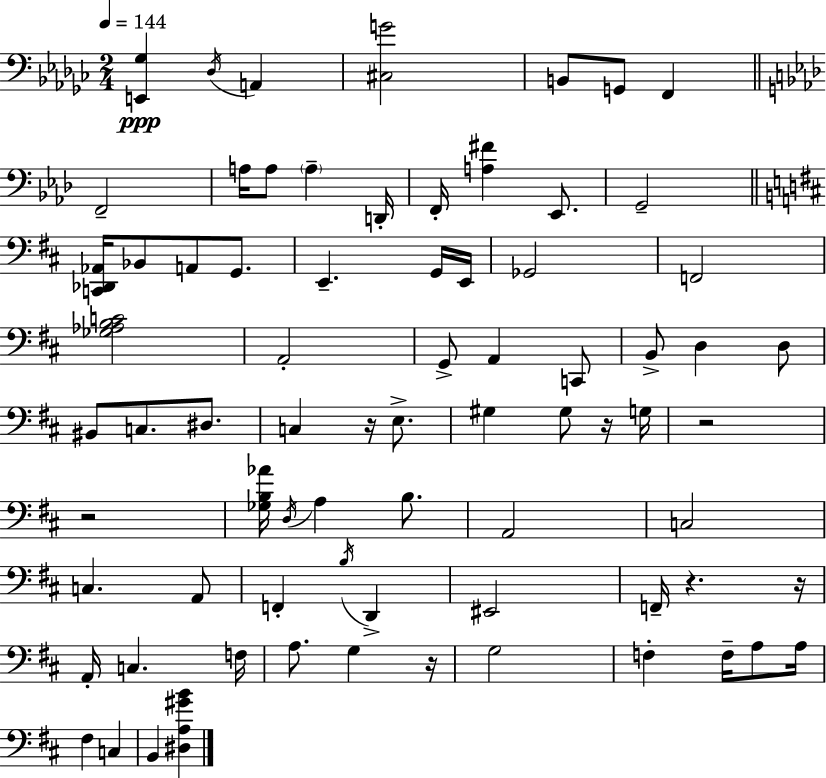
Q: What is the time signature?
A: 2/4